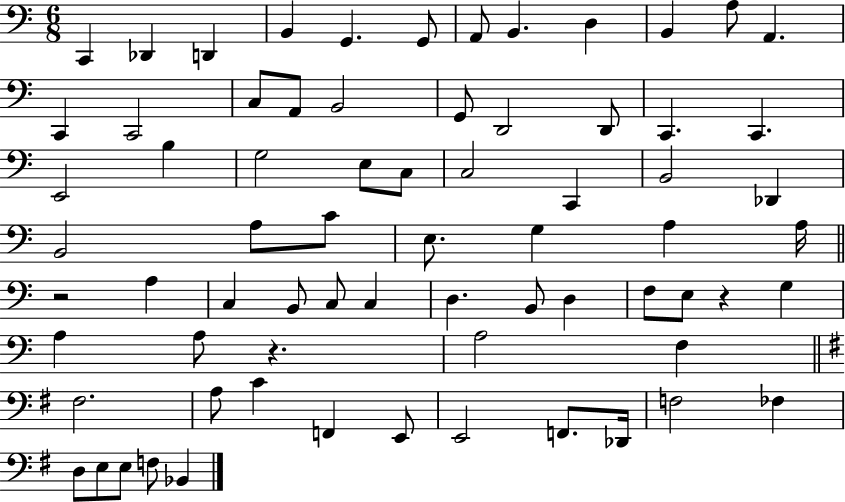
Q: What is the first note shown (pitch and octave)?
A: C2